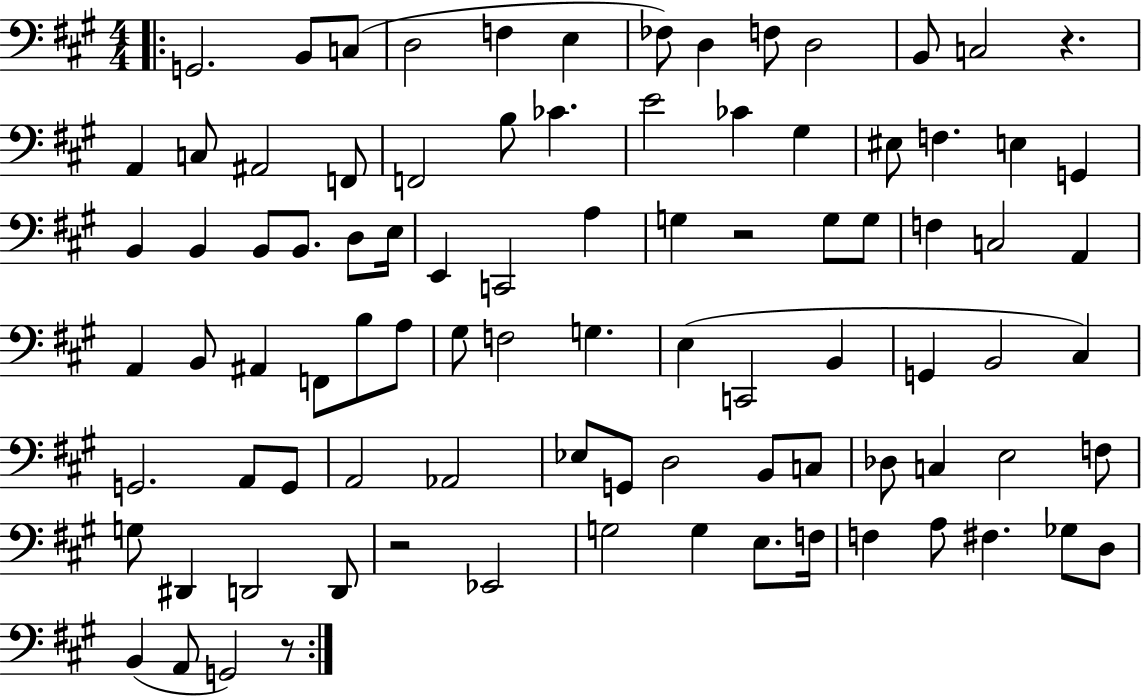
G2/h. B2/e C3/e D3/h F3/q E3/q Fb3/e D3/q F3/e D3/h B2/e C3/h R/q. A2/q C3/e A#2/h F2/e F2/h B3/e Cb4/q. E4/h Cb4/q G#3/q E#3/e F3/q. E3/q G2/q B2/q B2/q B2/e B2/e. D3/e E3/s E2/q C2/h A3/q G3/q R/h G3/e G3/e F3/q C3/h A2/q A2/q B2/e A#2/q F2/e B3/e A3/e G#3/e F3/h G3/q. E3/q C2/h B2/q G2/q B2/h C#3/q G2/h. A2/e G2/e A2/h Ab2/h Eb3/e G2/e D3/h B2/e C3/e Db3/e C3/q E3/h F3/e G3/e D#2/q D2/h D2/e R/h Eb2/h G3/h G3/q E3/e. F3/s F3/q A3/e F#3/q. Gb3/e D3/e B2/q A2/e G2/h R/e